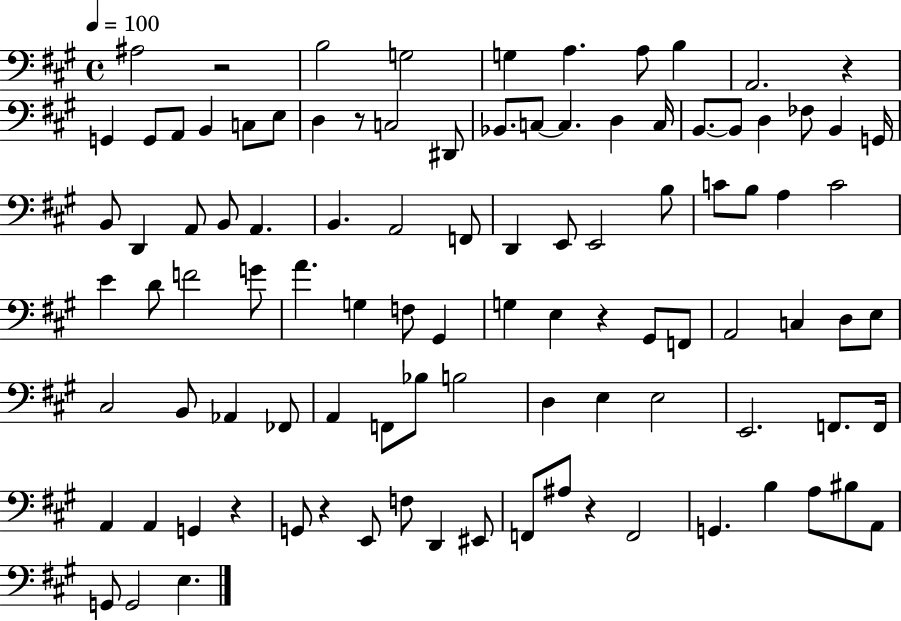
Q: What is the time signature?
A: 4/4